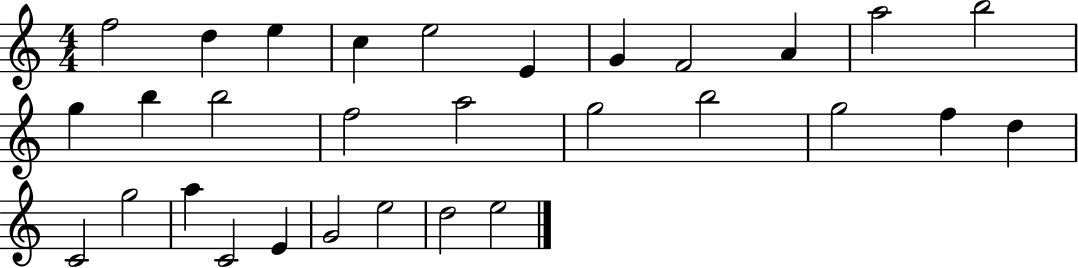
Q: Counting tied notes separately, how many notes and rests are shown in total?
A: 30